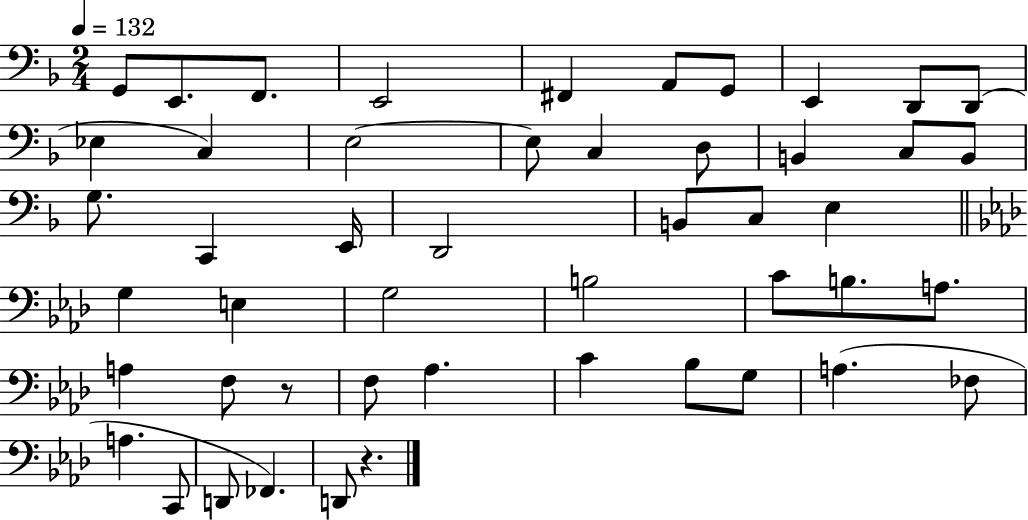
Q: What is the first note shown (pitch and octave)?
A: G2